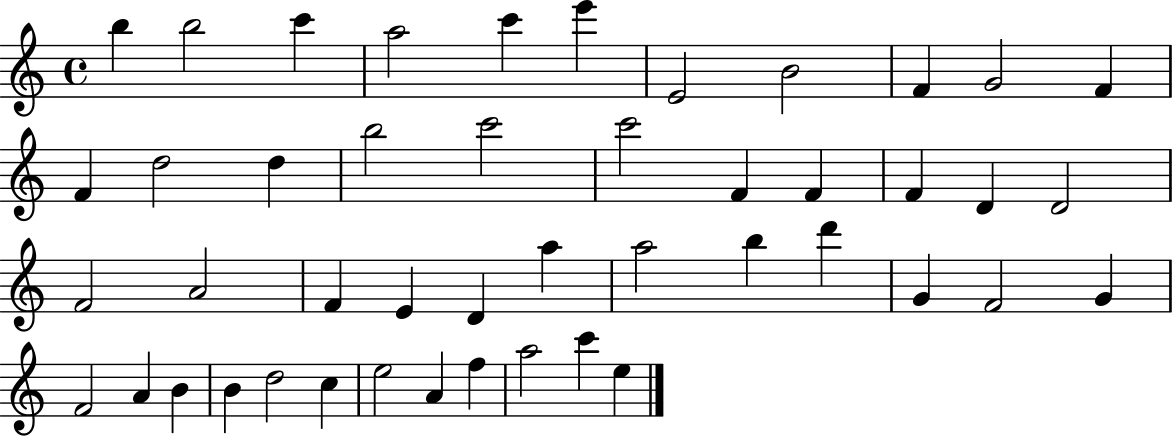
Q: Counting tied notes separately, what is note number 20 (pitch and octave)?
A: F4